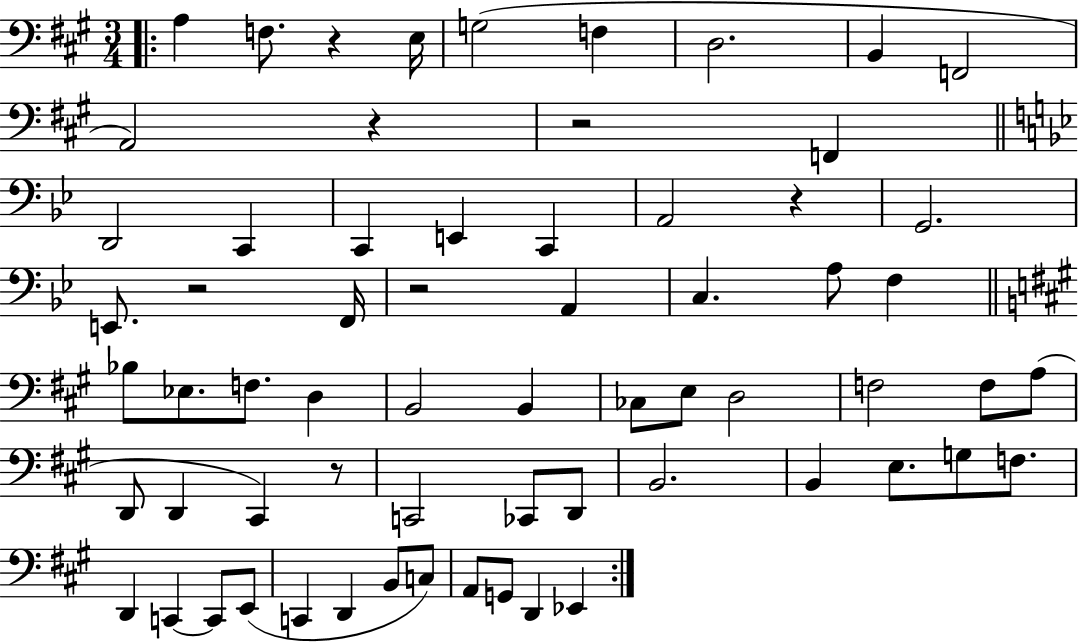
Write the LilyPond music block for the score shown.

{
  \clef bass
  \numericTimeSignature
  \time 3/4
  \key a \major
  \repeat volta 2 { \bar ".|:" a4 f8. r4 e16 | g2( f4 | d2. | b,4 f,2 | \break a,2) r4 | r2 f,4 | \bar "||" \break \key bes \major d,2 c,4 | c,4 e,4 c,4 | a,2 r4 | g,2. | \break e,8. r2 f,16 | r2 a,4 | c4. a8 f4 | \bar "||" \break \key a \major bes8 ees8. f8. d4 | b,2 b,4 | ces8 e8 d2 | f2 f8 a8( | \break d,8 d,4 cis,4) r8 | c,2 ces,8 d,8 | b,2. | b,4 e8. g8 f8. | \break d,4 c,4~ c,8 e,8( | c,4 d,4 b,8 c8) | a,8 g,8 d,4 ees,4 | }
}